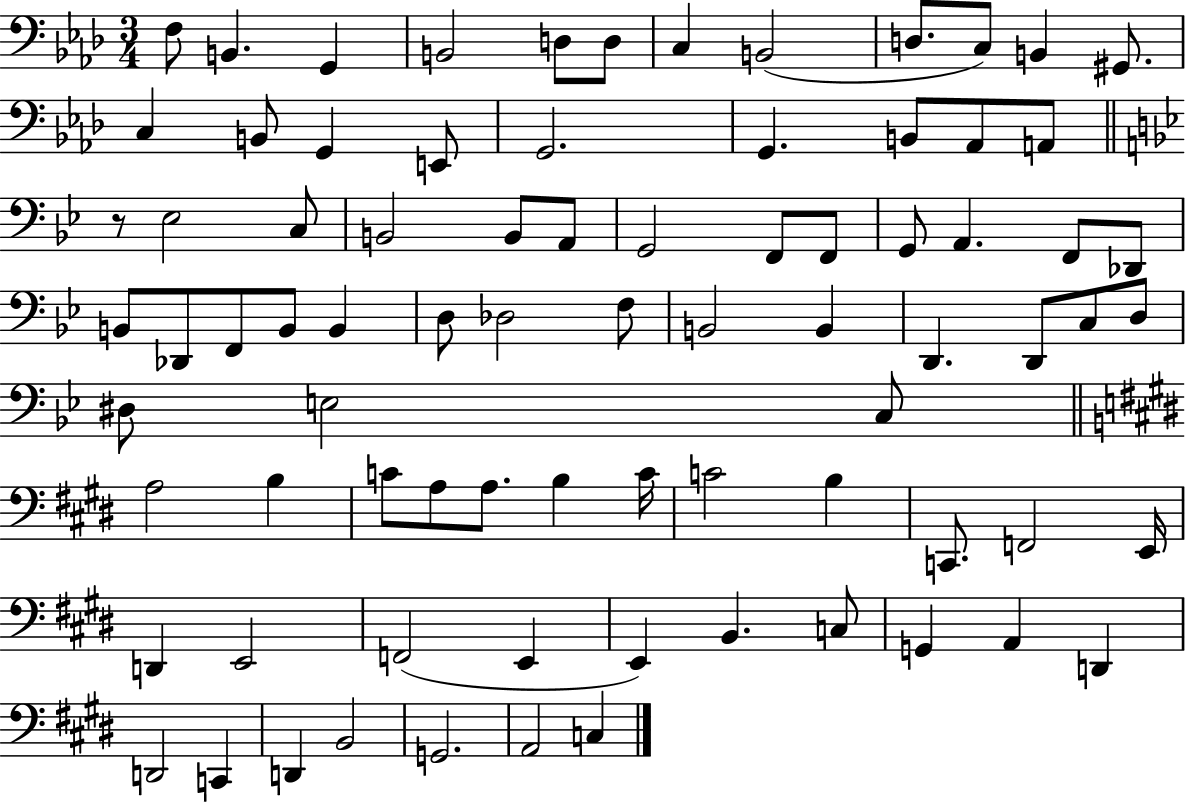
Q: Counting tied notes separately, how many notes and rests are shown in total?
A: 80